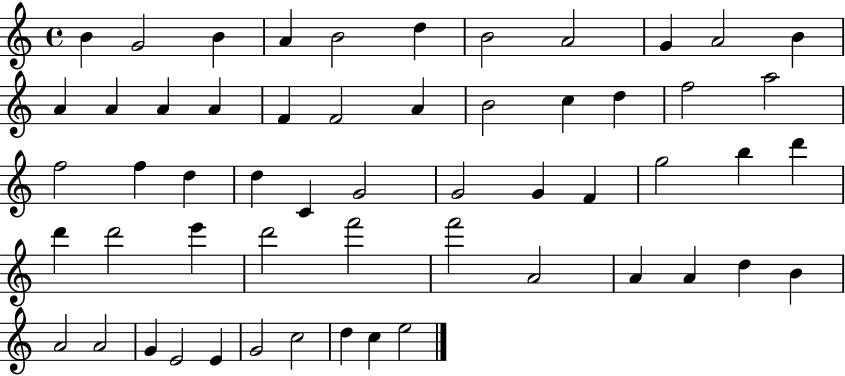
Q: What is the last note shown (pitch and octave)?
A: E5